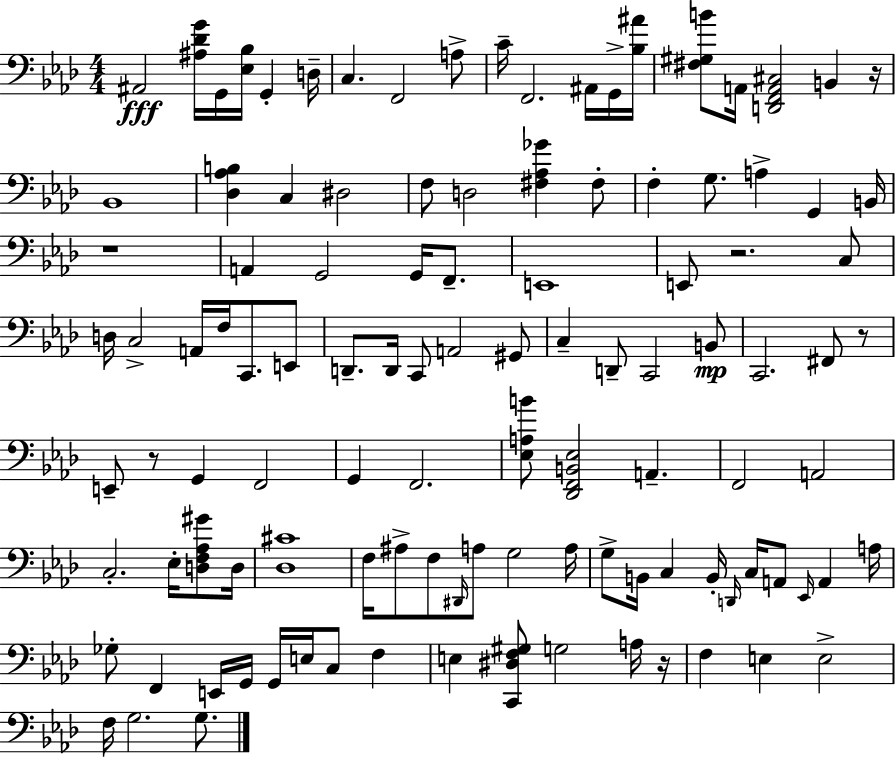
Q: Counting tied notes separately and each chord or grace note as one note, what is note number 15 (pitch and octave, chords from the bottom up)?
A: [F#3,G#3,B4]